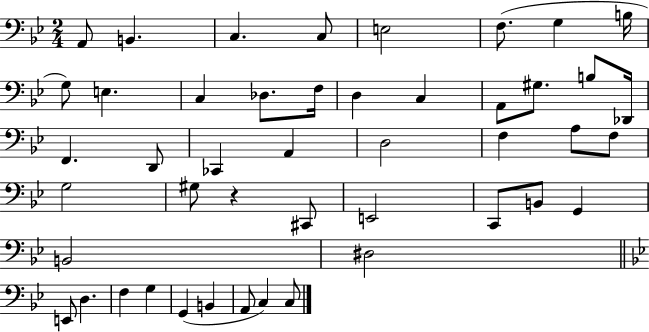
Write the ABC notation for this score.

X:1
T:
M:2/4
L:1/8
K:Bb clef=bass
A,, =B,,3 | C,3 C, | =E,4 | (F,3/2 G,2 =B,/2 |
G,) =E,3 | C,2 _D,3/2 F,/2 | D,2 C,2 | A,, ^G,3/2 =B, _D,,/2 |
F,,3 D,, | _C,,2 A,,2 | D,4 | F,2 A, F, |
G,4 | ^G, z2 ^C,, | =E,,4 | C,, =B,, G,,2 |
=B,,4 | ^D,4 ||
K:Bb clef=bass
=E,, D,3 | F,2 G,2 | (G,,2 =B,,2 | A,, C,2) C, |]